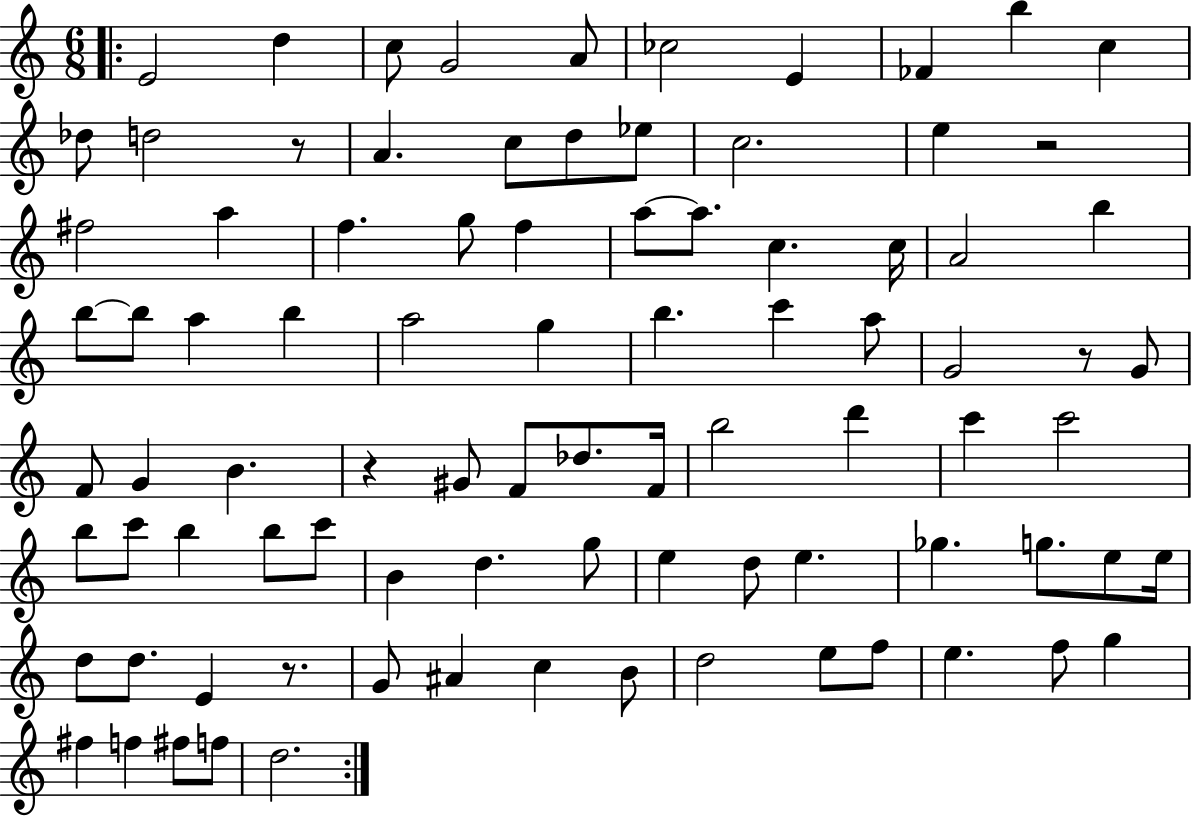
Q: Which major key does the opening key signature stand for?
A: C major